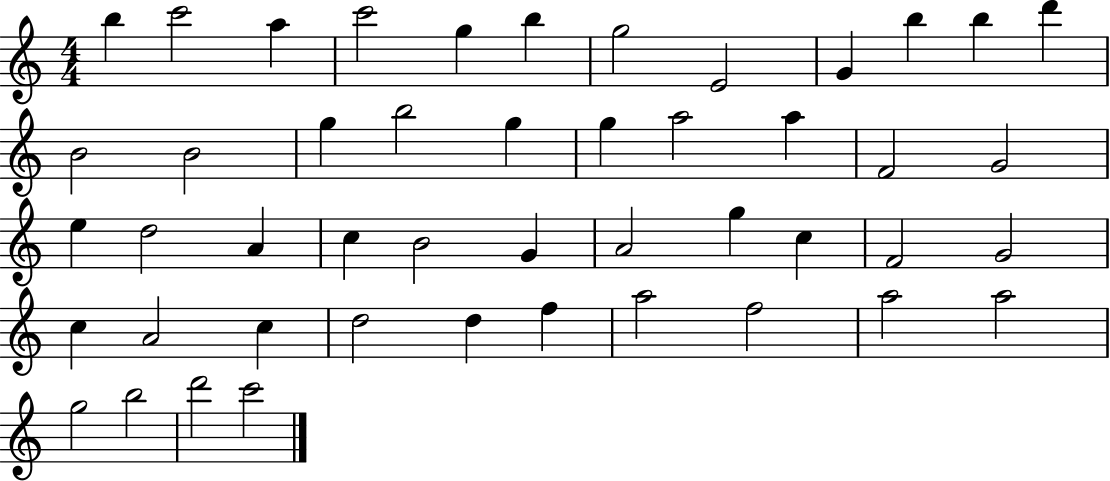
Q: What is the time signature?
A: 4/4